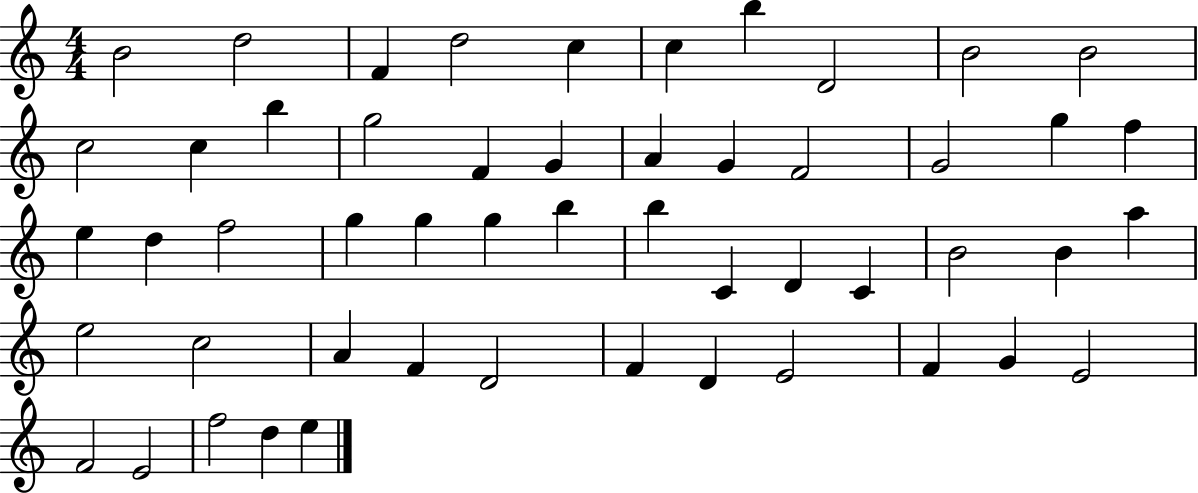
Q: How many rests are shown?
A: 0